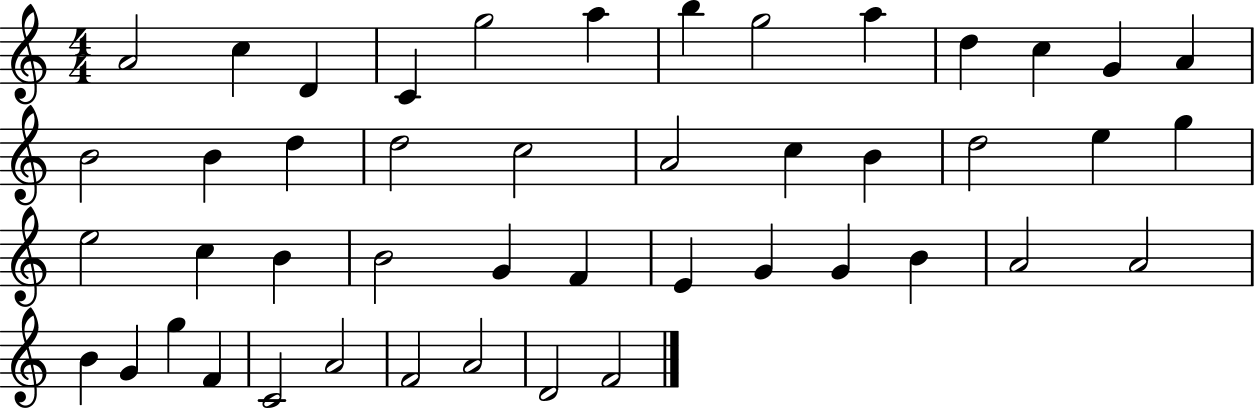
A4/h C5/q D4/q C4/q G5/h A5/q B5/q G5/h A5/q D5/q C5/q G4/q A4/q B4/h B4/q D5/q D5/h C5/h A4/h C5/q B4/q D5/h E5/q G5/q E5/h C5/q B4/q B4/h G4/q F4/q E4/q G4/q G4/q B4/q A4/h A4/h B4/q G4/q G5/q F4/q C4/h A4/h F4/h A4/h D4/h F4/h